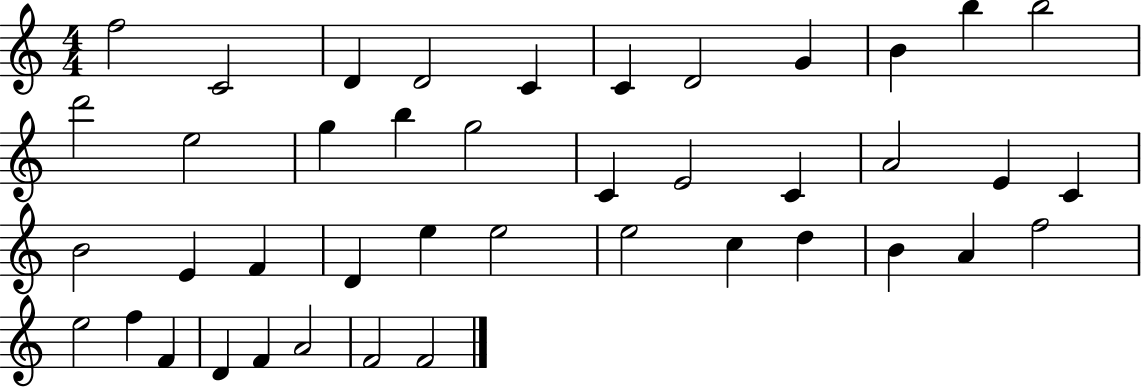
F5/h C4/h D4/q D4/h C4/q C4/q D4/h G4/q B4/q B5/q B5/h D6/h E5/h G5/q B5/q G5/h C4/q E4/h C4/q A4/h E4/q C4/q B4/h E4/q F4/q D4/q E5/q E5/h E5/h C5/q D5/q B4/q A4/q F5/h E5/h F5/q F4/q D4/q F4/q A4/h F4/h F4/h